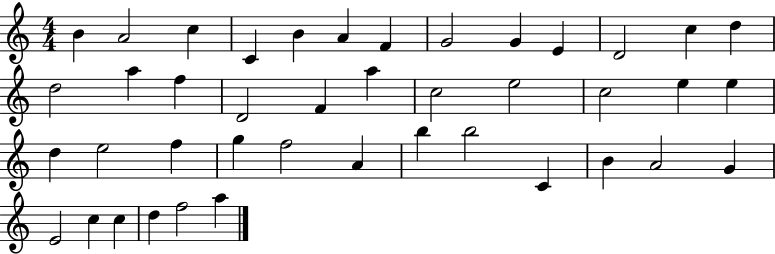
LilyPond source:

{
  \clef treble
  \numericTimeSignature
  \time 4/4
  \key c \major
  b'4 a'2 c''4 | c'4 b'4 a'4 f'4 | g'2 g'4 e'4 | d'2 c''4 d''4 | \break d''2 a''4 f''4 | d'2 f'4 a''4 | c''2 e''2 | c''2 e''4 e''4 | \break d''4 e''2 f''4 | g''4 f''2 a'4 | b''4 b''2 c'4 | b'4 a'2 g'4 | \break e'2 c''4 c''4 | d''4 f''2 a''4 | \bar "|."
}